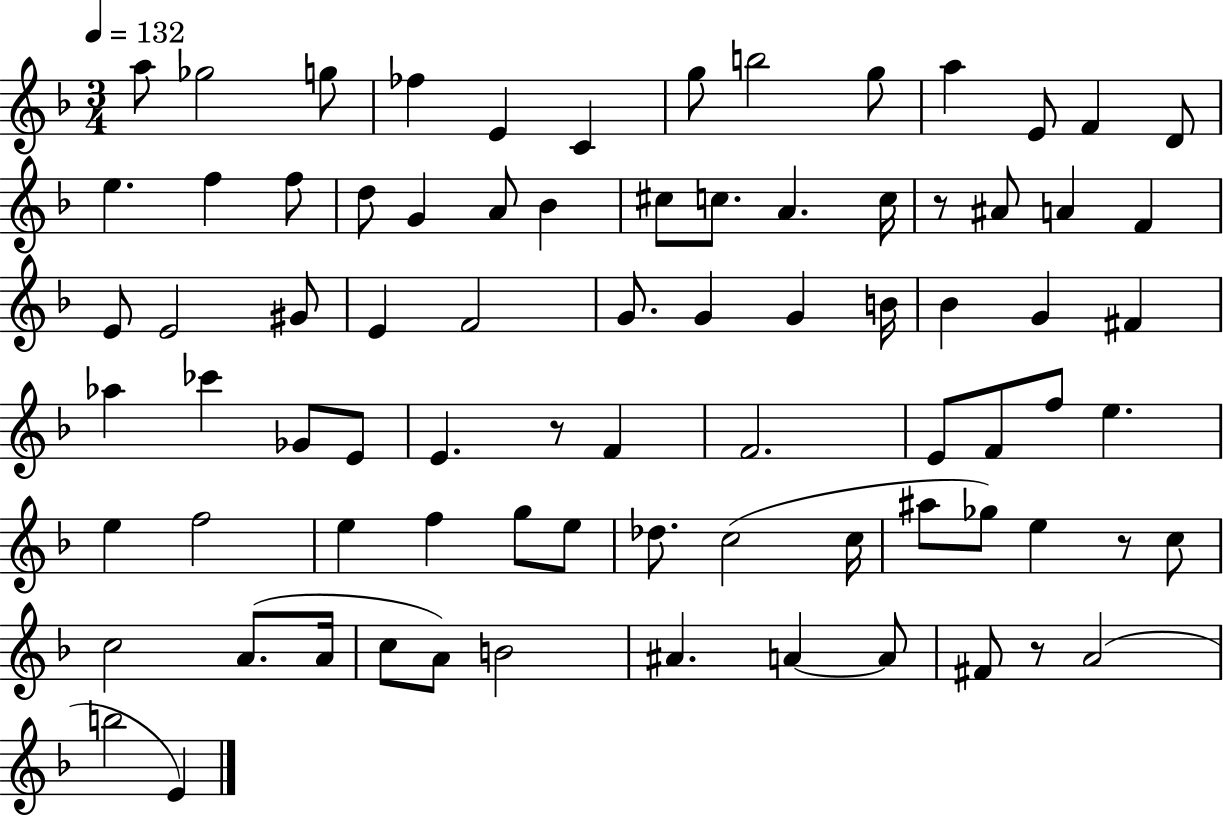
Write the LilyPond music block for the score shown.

{
  \clef treble
  \numericTimeSignature
  \time 3/4
  \key f \major
  \tempo 4 = 132
  a''8 ges''2 g''8 | fes''4 e'4 c'4 | g''8 b''2 g''8 | a''4 e'8 f'4 d'8 | \break e''4. f''4 f''8 | d''8 g'4 a'8 bes'4 | cis''8 c''8. a'4. c''16 | r8 ais'8 a'4 f'4 | \break e'8 e'2 gis'8 | e'4 f'2 | g'8. g'4 g'4 b'16 | bes'4 g'4 fis'4 | \break aes''4 ces'''4 ges'8 e'8 | e'4. r8 f'4 | f'2. | e'8 f'8 f''8 e''4. | \break e''4 f''2 | e''4 f''4 g''8 e''8 | des''8. c''2( c''16 | ais''8 ges''8) e''4 r8 c''8 | \break c''2 a'8.( a'16 | c''8 a'8) b'2 | ais'4. a'4~ a'8 | fis'8 r8 a'2( | \break b''2 e'4) | \bar "|."
}